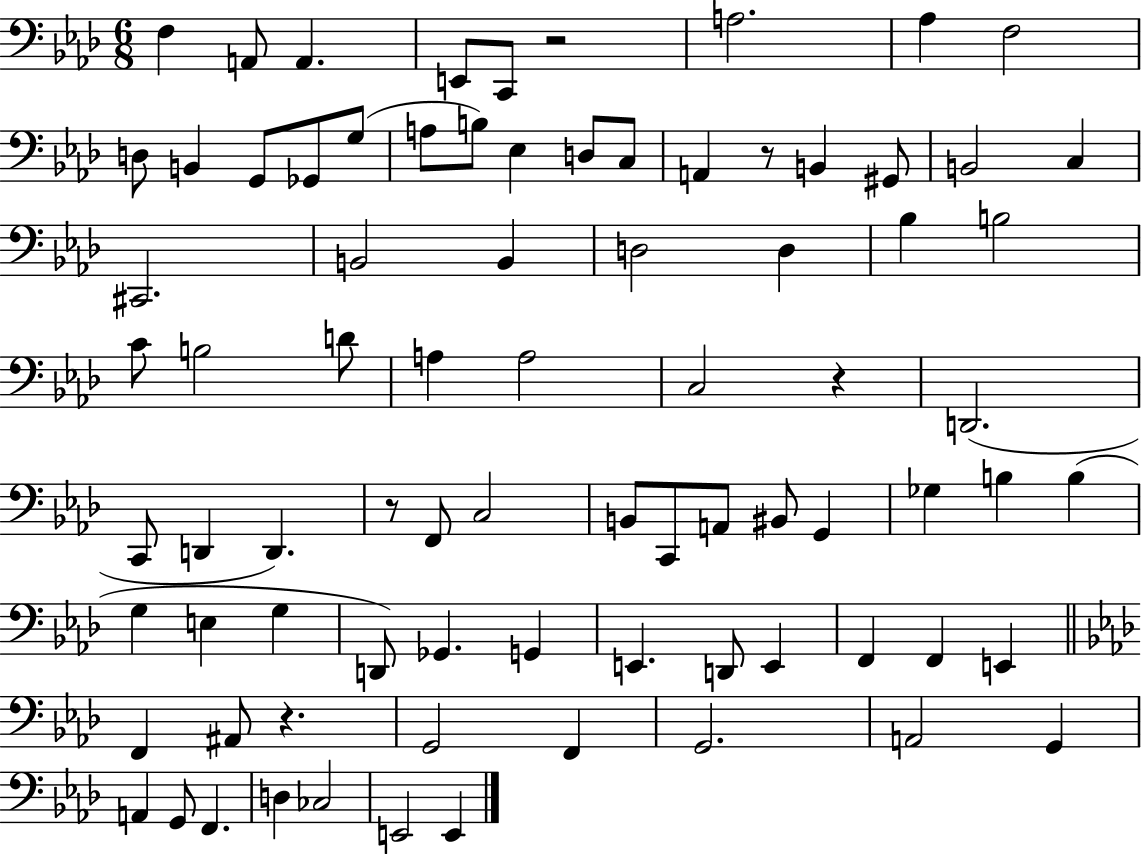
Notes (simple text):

F3/q A2/e A2/q. E2/e C2/e R/h A3/h. Ab3/q F3/h D3/e B2/q G2/e Gb2/e G3/e A3/e B3/e Eb3/q D3/e C3/e A2/q R/e B2/q G#2/e B2/h C3/q C#2/h. B2/h B2/q D3/h D3/q Bb3/q B3/h C4/e B3/h D4/e A3/q A3/h C3/h R/q D2/h. C2/e D2/q D2/q. R/e F2/e C3/h B2/e C2/e A2/e B#2/e G2/q Gb3/q B3/q B3/q G3/q E3/q G3/q D2/e Gb2/q. G2/q E2/q. D2/e E2/q F2/q F2/q E2/q F2/q A#2/e R/q. G2/h F2/q G2/h. A2/h G2/q A2/q G2/e F2/q. D3/q Cb3/h E2/h E2/q